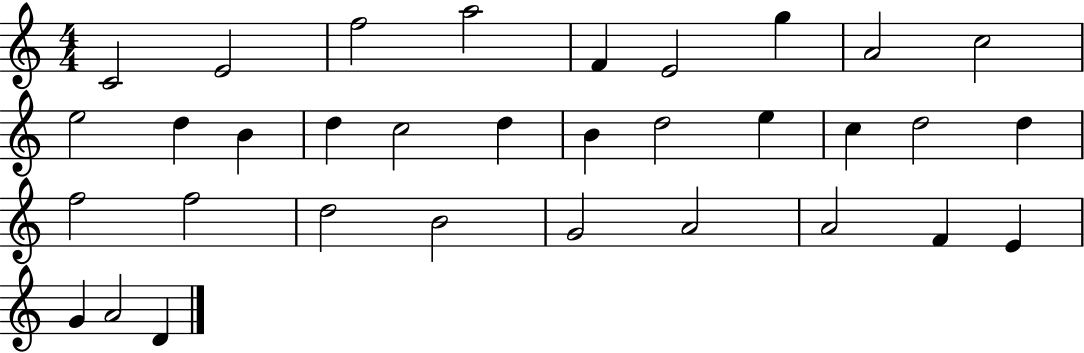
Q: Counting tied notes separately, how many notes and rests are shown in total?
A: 33